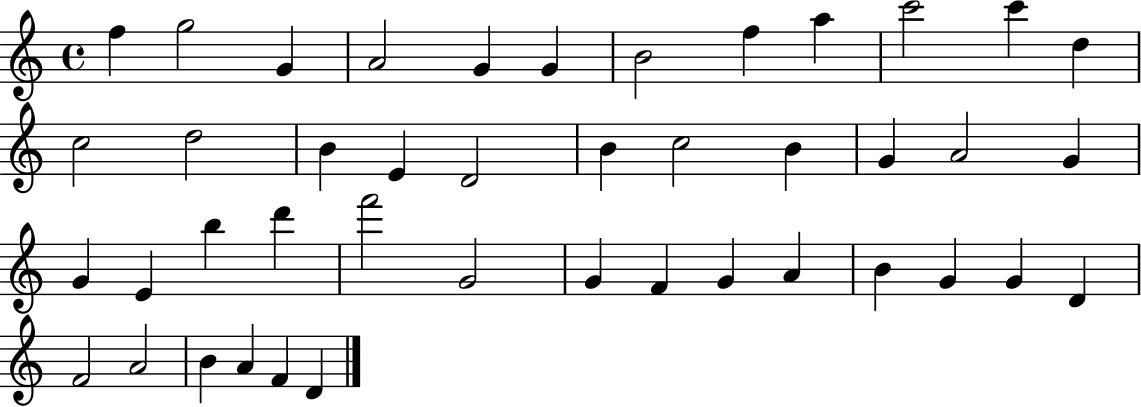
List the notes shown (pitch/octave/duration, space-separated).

F5/q G5/h G4/q A4/h G4/q G4/q B4/h F5/q A5/q C6/h C6/q D5/q C5/h D5/h B4/q E4/q D4/h B4/q C5/h B4/q G4/q A4/h G4/q G4/q E4/q B5/q D6/q F6/h G4/h G4/q F4/q G4/q A4/q B4/q G4/q G4/q D4/q F4/h A4/h B4/q A4/q F4/q D4/q